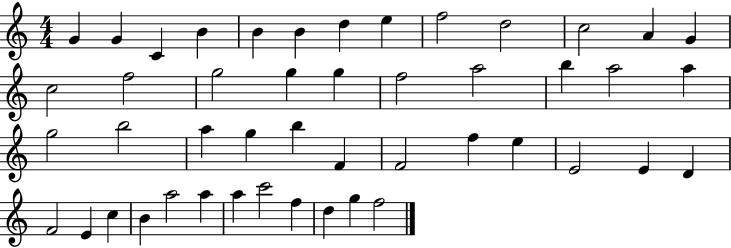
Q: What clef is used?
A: treble